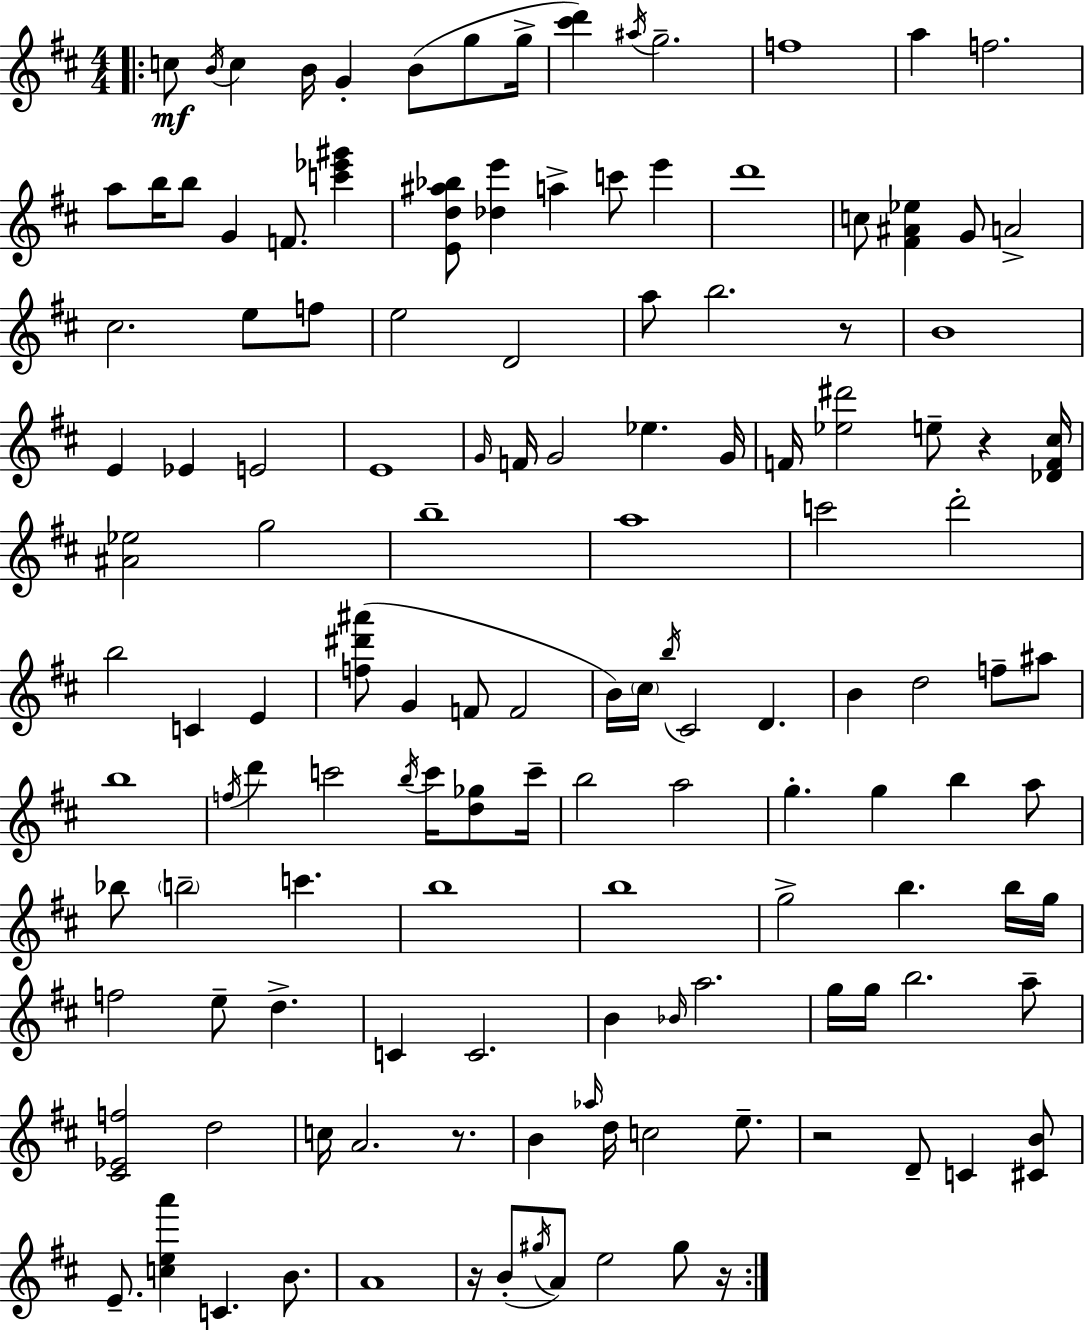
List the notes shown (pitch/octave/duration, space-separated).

C5/e {B4/s} C5/q B4/s G4/q B4/e G5/e G5/s [C#6,D6]/q {A#5/s} G5/h. F5/w A5/q F5/h. A5/e B5/s B5/e G4/q F4/e. [C6,Eb6,G#6]/q [E4,D5,A#5,Bb5]/e [Db5,E6]/q A5/q C6/e E6/q D6/w C5/e [F#4,A#4,Eb5]/q G4/e A4/h C#5/h. E5/e F5/e E5/h D4/h A5/e B5/h. R/e B4/w E4/q Eb4/q E4/h E4/w {G4/s} F4/s G4/h Eb5/q. G4/s F4/s [Eb5,D#6]/h E5/e R/q [Db4,F4,C#5]/s [A#4,Eb5]/h G5/h B5/w A5/w C6/h D6/h B5/h C4/q E4/q [F5,D#6,A#6]/e G4/q F4/e F4/h B4/s C#5/s {B5/s} C#4/h D4/q. B4/q D5/h F5/e A#5/e B5/w {F5/s} D6/q C6/h {B5/s} C6/s [D5,Gb5]/e C6/s B5/h A5/h G5/q. G5/q B5/q A5/e Bb5/e B5/h C6/q. B5/w B5/w G5/h B5/q. B5/s G5/s F5/h E5/e D5/q. C4/q C4/h. B4/q {Bb4/s} A5/h. G5/s G5/s B5/h. A5/e [C#4,Eb4,F5]/h D5/h C5/s A4/h. R/e. B4/q {Ab5/s} D5/s C5/h E5/e. R/h D4/e C4/q [C#4,B4]/e E4/e. [C5,E5,A6]/q C4/q. B4/e. A4/w R/s B4/e {G#5/s} A4/e E5/h G#5/e R/s